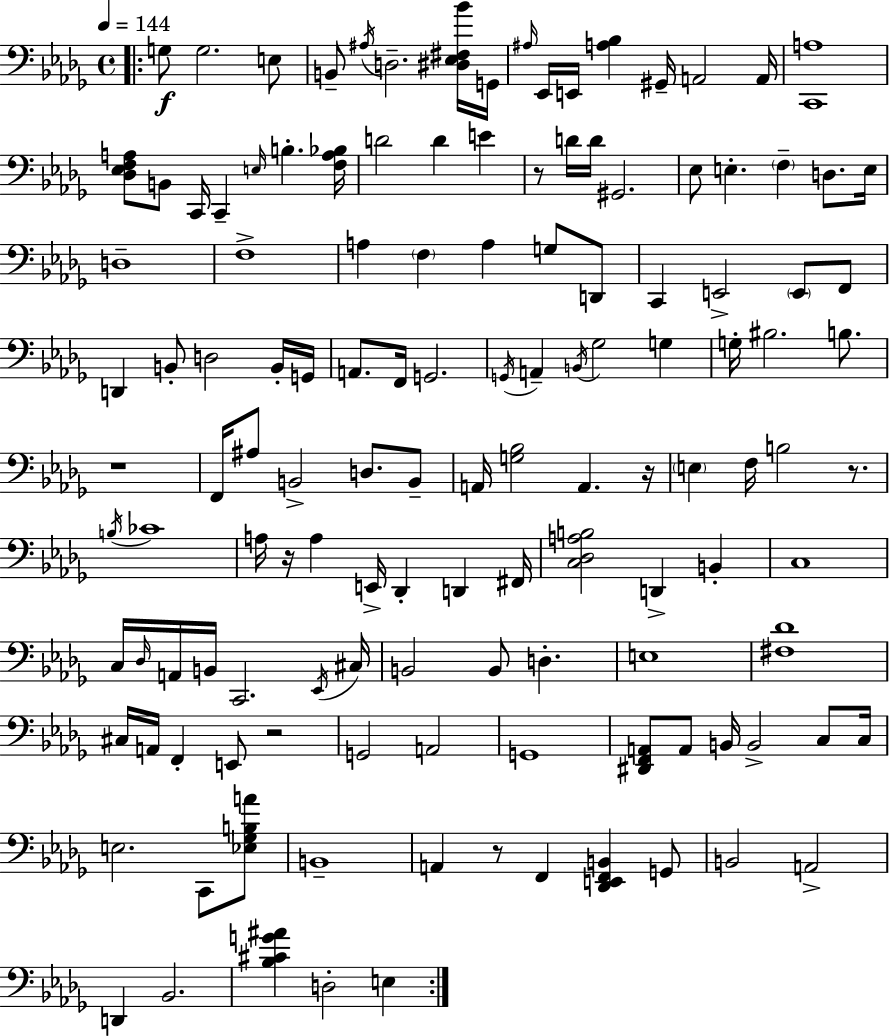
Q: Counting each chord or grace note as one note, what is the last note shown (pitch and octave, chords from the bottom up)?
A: E3